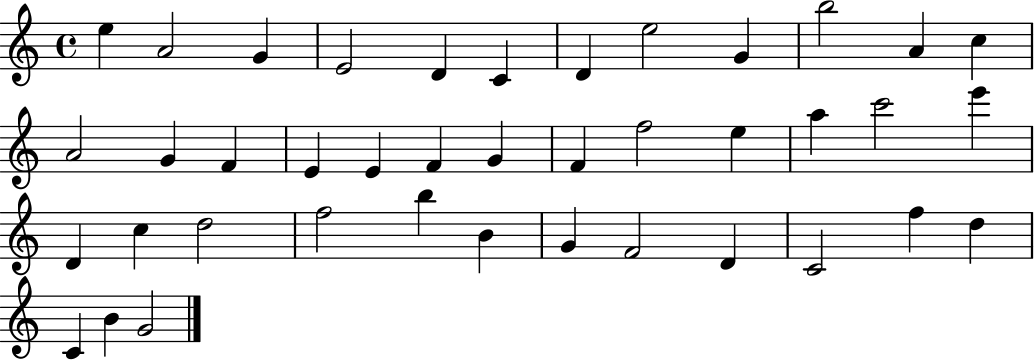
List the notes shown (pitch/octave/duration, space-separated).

E5/q A4/h G4/q E4/h D4/q C4/q D4/q E5/h G4/q B5/h A4/q C5/q A4/h G4/q F4/q E4/q E4/q F4/q G4/q F4/q F5/h E5/q A5/q C6/h E6/q D4/q C5/q D5/h F5/h B5/q B4/q G4/q F4/h D4/q C4/h F5/q D5/q C4/q B4/q G4/h